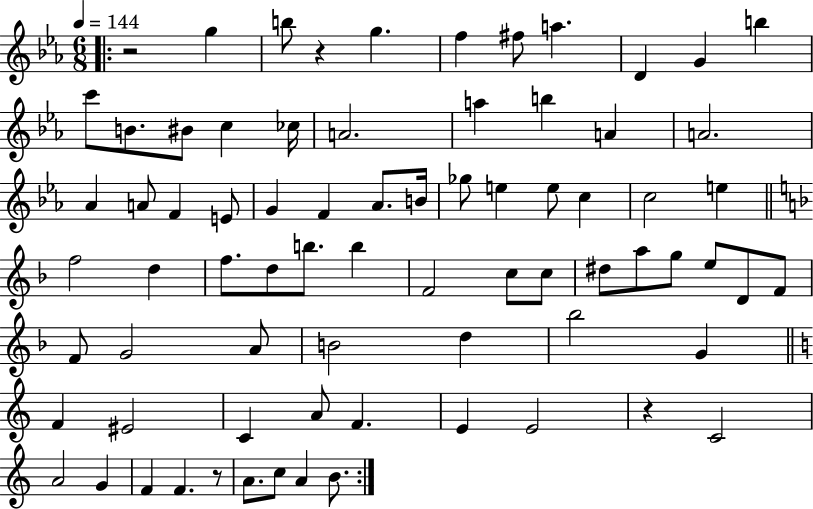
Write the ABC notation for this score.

X:1
T:
M:6/8
L:1/8
Q:1/4=144
K:Eb
|: z4 g2 | =b z2 g3 | f2 ^f =a3 | D2 G2 =b2 |
c' =B3/2 ^B c2 _c/2 | =A6 | =a2 =b2 =A2 | =A6 |
A2 =A F2 =E | G2 F2 A3/2 =B/2 | _g =e2 =e c2 | c4 =e2 ||
K:F
f4 d2 | f3/2 d =b3/2 =b2 | F4 c c | ^d a g e =D F |
F G4 A | =B4 d2 | b4 G2 ||
K:Am
F2 ^E4 | C2 A F3 | E2 E4 | z2 C4 |
A4 G2 | F2 F3 z | A3/2 c A2 B3/2 :|